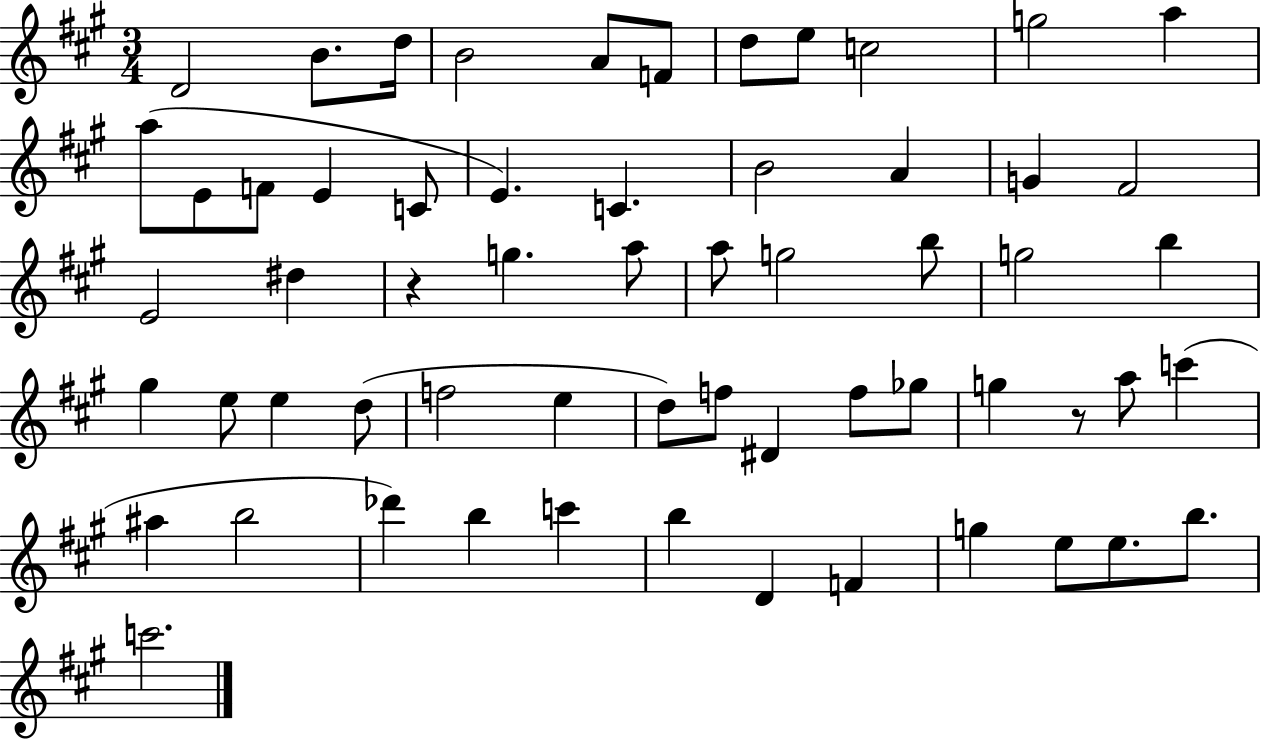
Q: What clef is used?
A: treble